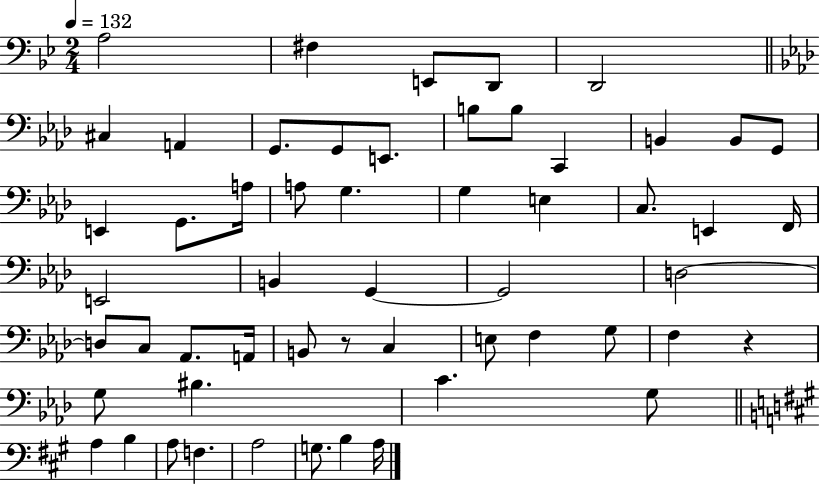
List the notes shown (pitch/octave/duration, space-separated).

A3/h F#3/q E2/e D2/e D2/h C#3/q A2/q G2/e. G2/e E2/e. B3/e B3/e C2/q B2/q B2/e G2/e E2/q G2/e. A3/s A3/e G3/q. G3/q E3/q C3/e. E2/q F2/s E2/h B2/q G2/q G2/h D3/h D3/e C3/e Ab2/e. A2/s B2/e R/e C3/q E3/e F3/q G3/e F3/q R/q G3/e B#3/q. C4/q. G3/e A3/q B3/q A3/e F3/q. A3/h G3/e. B3/q A3/s